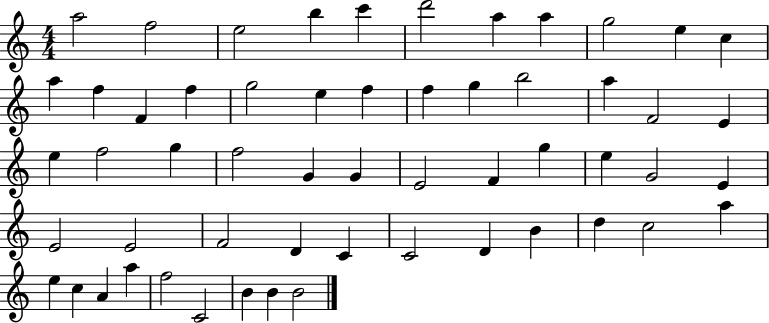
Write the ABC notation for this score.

X:1
T:
M:4/4
L:1/8
K:C
a4 f4 | e4 b2 c'2 | d'4 a2 a2 | g4 e2 c2 |
a2 f2 F2 f2 | g4 e2 f2 | f2 g2 b4 | a2 F4 E2 |
e2 f4 g2 | f4 G2 G2 | E4 F2 g2 | e2 G4 E2 |
E4 E4 | F4 D2 C2 | C4 D2 B2 | d2 c4 a2 |
e2 c2 A2 a2 | f4 C4 | B2 B2 B4 |]